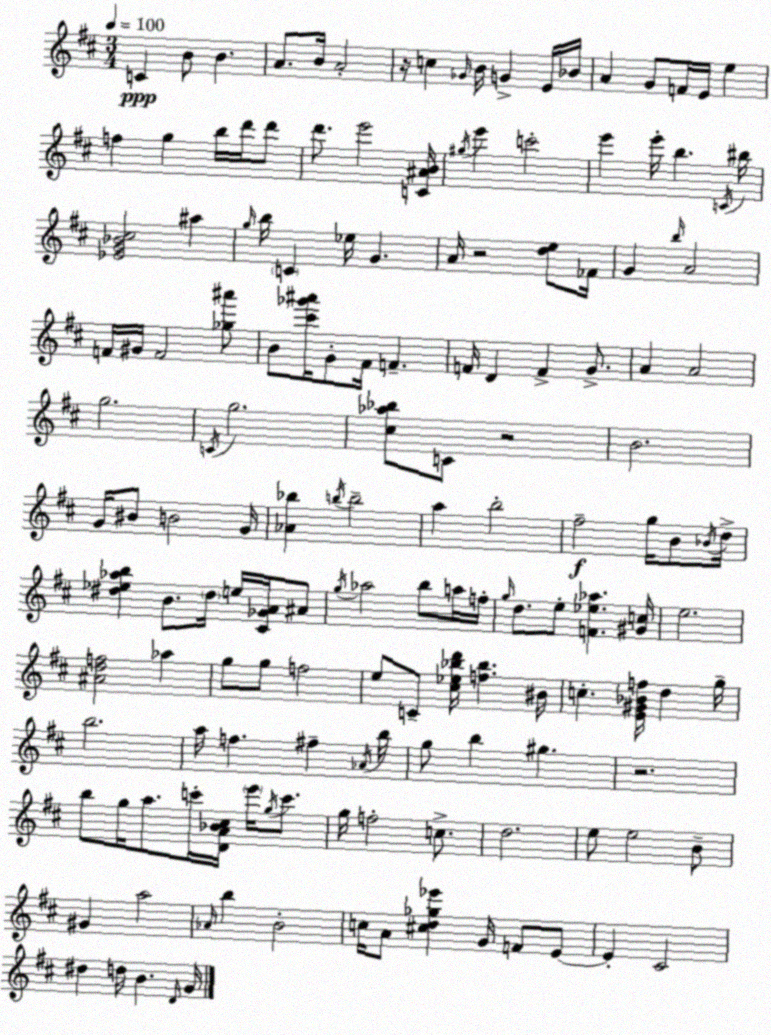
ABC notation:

X:1
T:
M:3/4
L:1/8
Q:1/4=100
K:D
!ppp!=C2 B B3 | A3/2 B/2 .A4 | z/2 =c2 {_G/2} B/2 !accent!=G2 E/2 _B/2 | A2 G =F/2 E/2 e2 |
=f2 g2 b/2 d'/2 d' | d'3/2 e'4 [=C^AB]/2 | {/^g/2} e'2 .=c'4 | e'2 .e'/2 b3 {/=C/2} ^b/2 |
[_EG_Bc]4 ^a2 | {g/2} b/2 =C2 _e/2 G3 | A/2 z4 [de] _F/2 | G2 {b/2} A4 |
=F/2 ^G/2 =F4 [_g^a'] | B [c'_g'^a']/2 .=G F/2 !tenuto!=F3 | =F/2 D2 !accent!=F2 !accent!G3/2 | A2 A4 |
g6 | {/=C/2} g6 | [c_a_b] =C z4 | B6 |
G/2 ^B =B4 G/2 | [_A_b]2 {/=b/2} !tenuto!=b4 | a2 .b4 | !f!!tenuto!f4 g/2 B {/_B/2} !accent!d/2 |
[^d_e_ab]2 B3/2 ^d/2 =e/2 [C_G=A]/2 ^A | {/g/2} _a4 b =a/2 .=f/2 | {g/2} d3/2 .e [=F_e_a]3 [^G=c]/2 | e6 |
[^Ad=f]4 _a2 | g g =f4 | e !tenuto!=C [^c_e_bd']/2 [=f_b]3 ^B/2 | .=c3 [E^G_B=f]/2 d2 !tenuto!=g/2 |
b6 | a/2 =f3 !tenuto!^f2 {/_A/2} b/2 | g b2 ^g3 | z6 |
b g/2 a3/2 .=c'/2 [DA_B^c]/2 e'/2 {/g/2} =c'3/2 | g/2 .=f4 !accent!=c3/2 | d6 | e e4 !tenuto!B |
^G2 a4 | {_A/2} b2 .B4 | =c/2 A [^cd_g_e']2 =G/2 =F =E- | .E2 C4 |
^d2 =d/2 B3 {=D/2} G/2 |]